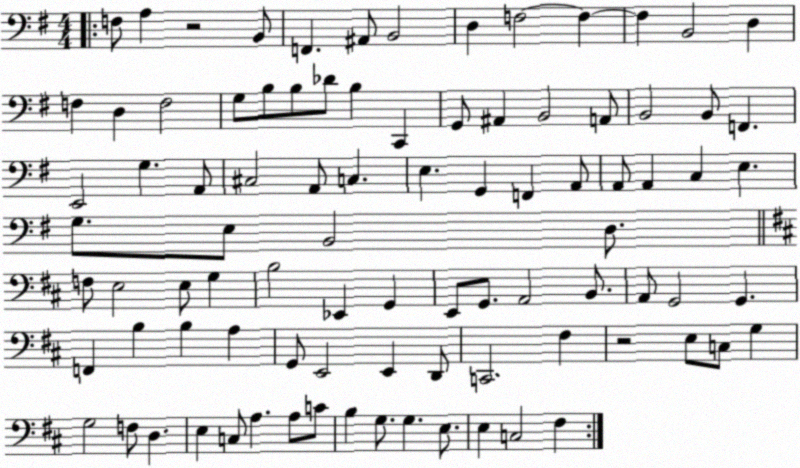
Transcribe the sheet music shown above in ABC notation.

X:1
T:
M:4/4
L:1/8
K:G clef=bass
|: =F, A,2 z4 B,, | =F,,3 ^A,, B,,4 | D,2 =F,4- =F,2- | =F,2 B,,4 D,2 |
=F,2 D,2 =F,4 | G, B, B, _D B,2 C,,2 | G,, ^A,,2 B,,4 =A,, | B,,4 B,, =F,,3 |
E,,4 G,3 A,, | ^C,4 A,, =C,3 | E,3 G,,2 =F,,2 A,, | A,, A,,2 C,2 E,3 |
G,3/2 E, B,,4 D,3/2 ||
K:Bm clef=bass
=F, E,4 E, G,2 | B,4 _E,,2 G,,2 | E,, G,,3/2 A,,4 B,,3/2 | A,, G,,4 G,,3 |
=F,,2 B,2 B,2 A,2 | G,, E,,4 E,,2 D,, | =C,,6 F,2 | z4 E, =C, G,2 |
G,4 =F, D,3 | E,2 =C, A,3 A, =C | B,2 G,3/2 G,3 E,3/2 | E,2 =C,4 F,2 :|